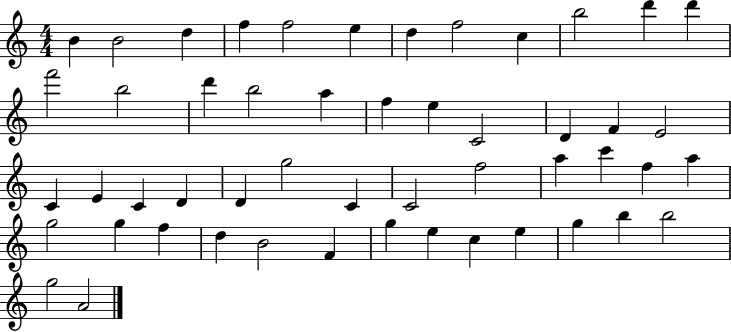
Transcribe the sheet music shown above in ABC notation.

X:1
T:
M:4/4
L:1/8
K:C
B2 B4 d2 | f2 f4 e2 | d2 f4 c2 | b4 d'2 d'2 |
f'4 b4 | d'2 b4 a2 | f2 e2 C4 | D2 F2 E4 |
C2 E2 C2 D2 | D2 g4 C2 | C4 f4 | a2 c'2 f2 a2 |
g4 g2 f2 | d2 B4 F2 | g2 e2 c2 e2 | g2 b2 b4 |
g4 A4 |]